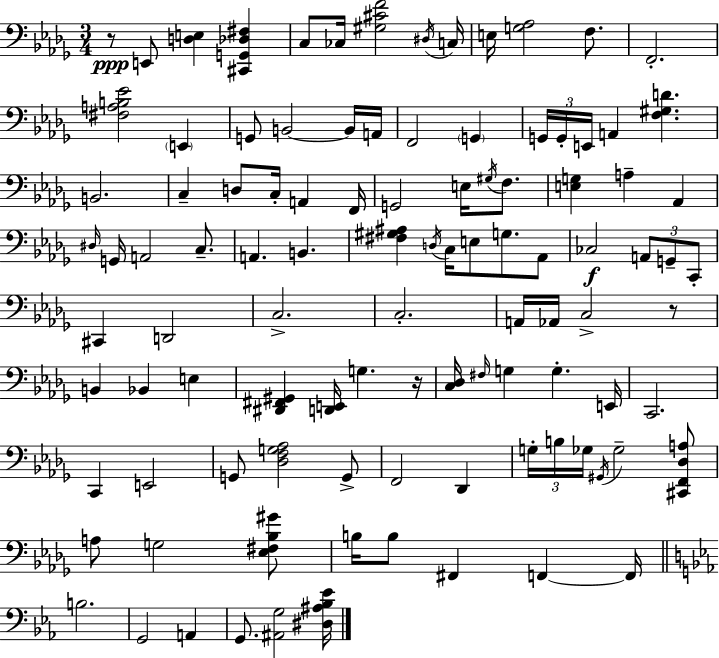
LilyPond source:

{
  \clef bass
  \numericTimeSignature
  \time 3/4
  \key bes \minor
  r8\ppp e,8 <d e>4 <cis, g, des fis>4 | c8 ces16 <gis cis' f'>2 \acciaccatura { dis16 } c16 | e16 <g aes>2 f8. | f,2.-. | \break <fis a b ees'>2 \parenthesize e,4 | g,8 b,2~ b,16 a,16 | f,2 \parenthesize g,4 | \tuplet 3/2 { g,16 g,16-. e,16 } a,4 <f gis d'>4. | \break b,2. | c4-- d8 c16-. a,4 f,16 | g,2 e16 \acciaccatura { gis16 } f8. | <e g>4 a4-- aes,4 | \break \grace { dis16 } g,16 a,2 c8.-- | a,4. b,4. | <fis gis ais>4 \acciaccatura { d16 } c16 e8 g8. aes,8 | ces2\f \tuplet 3/2 { a,8 g,8-- c,8-. } | \break cis,4 d,2 | c2.-> | c2.-. | a,16 aes,16 c2-> r8 | \break b,4 bes,4 e4 | <dis, fis, gis,>4 <d, e,>16 g4. r16 | <c des>16 \grace { fis16 } g4 g4.-. e,16 | c,2. | \break c,4 e,2 | g,8 <des f g aes>2 g,8-> | f,2 des,4 | \tuplet 3/2 { g16-. b16 ges16 } \acciaccatura { gis,16 } ges2-- <cis, f, des a>8 | \break a8 g2 <ees fis bes gis'>8 | b16 b8 fis,4 f,4~ f,16 | \bar "||" \break \key ees \major b2. | g,2 a,4 | g,8. <ais, g>2 <dis ais bes ees'>16 | \bar "|."
}